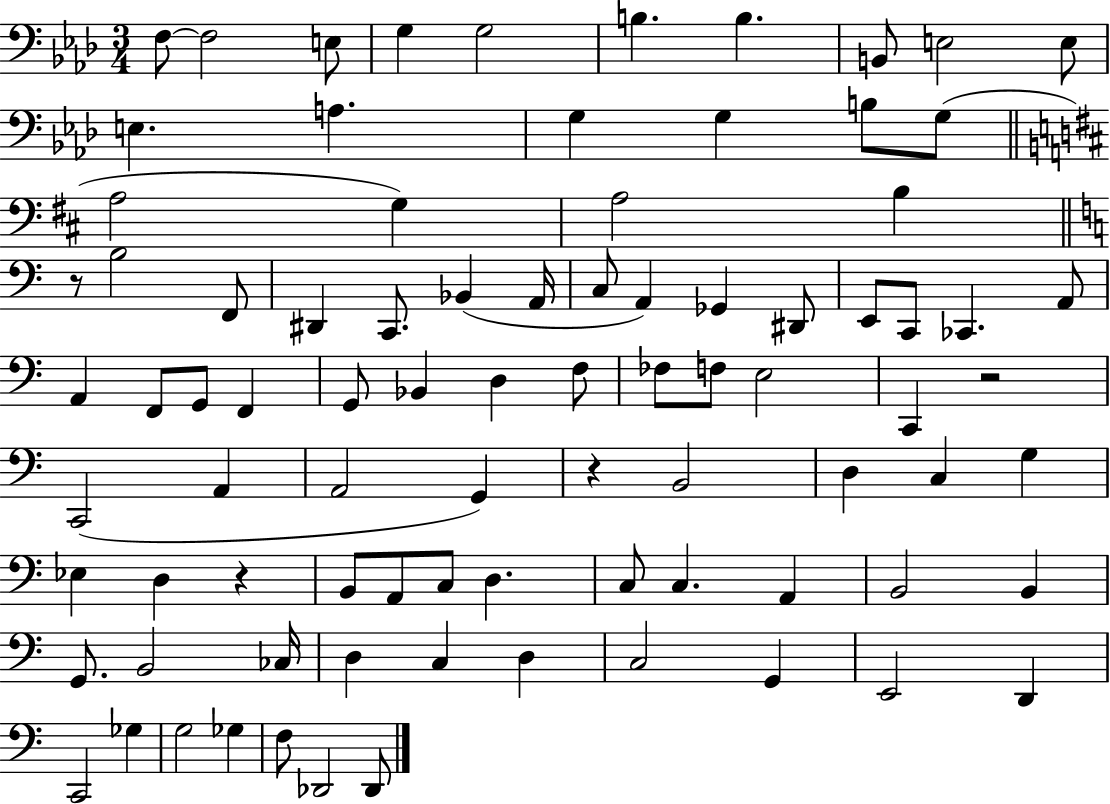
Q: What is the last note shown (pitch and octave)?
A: Db2